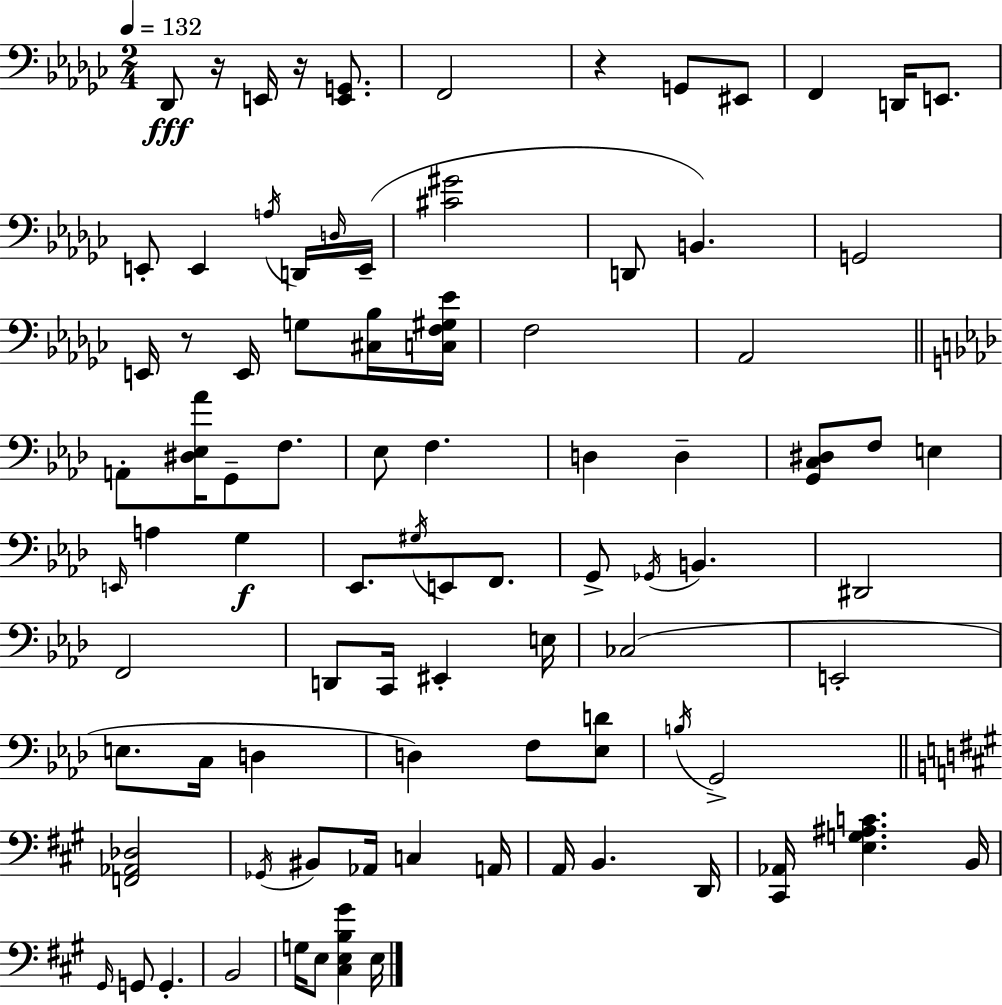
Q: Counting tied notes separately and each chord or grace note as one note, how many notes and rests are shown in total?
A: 87